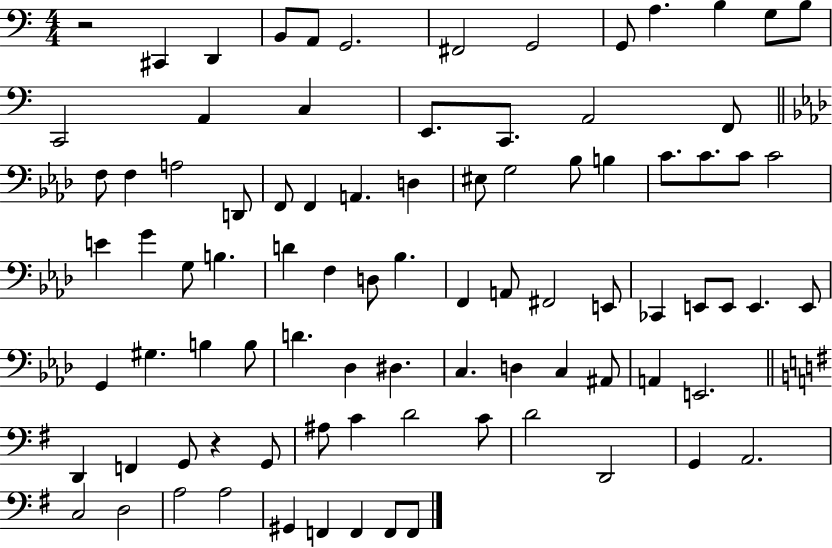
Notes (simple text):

R/h C#2/q D2/q B2/e A2/e G2/h. F#2/h G2/h G2/e A3/q. B3/q G3/e B3/e C2/h A2/q C3/q E2/e. C2/e. A2/h F2/e F3/e F3/q A3/h D2/e F2/e F2/q A2/q. D3/q E#3/e G3/h Bb3/e B3/q C4/e. C4/e. C4/e C4/h E4/q G4/q G3/e B3/q. D4/q F3/q D3/e Bb3/q. F2/q A2/e F#2/h E2/e Cb2/q E2/e E2/e E2/q. E2/e G2/q G#3/q. B3/q B3/e D4/q. Db3/q D#3/q. C3/q. D3/q C3/q A#2/e A2/q E2/h. D2/q F2/q G2/e R/q G2/e A#3/e C4/q D4/h C4/e D4/h D2/h G2/q A2/h. C3/h D3/h A3/h A3/h G#2/q F2/q F2/q F2/e F2/e